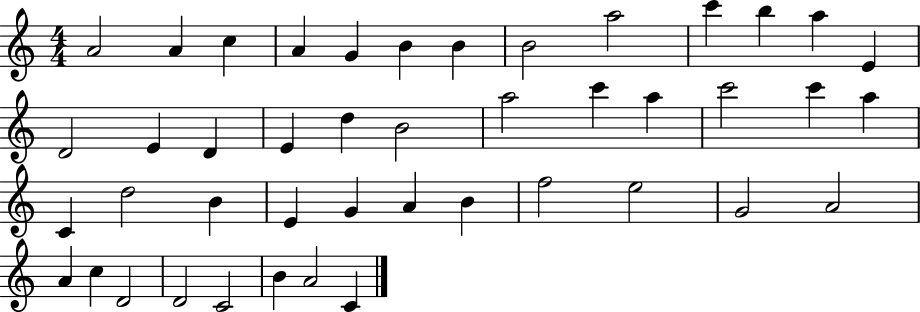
{
  \clef treble
  \numericTimeSignature
  \time 4/4
  \key c \major
  a'2 a'4 c''4 | a'4 g'4 b'4 b'4 | b'2 a''2 | c'''4 b''4 a''4 e'4 | \break d'2 e'4 d'4 | e'4 d''4 b'2 | a''2 c'''4 a''4 | c'''2 c'''4 a''4 | \break c'4 d''2 b'4 | e'4 g'4 a'4 b'4 | f''2 e''2 | g'2 a'2 | \break a'4 c''4 d'2 | d'2 c'2 | b'4 a'2 c'4 | \bar "|."
}